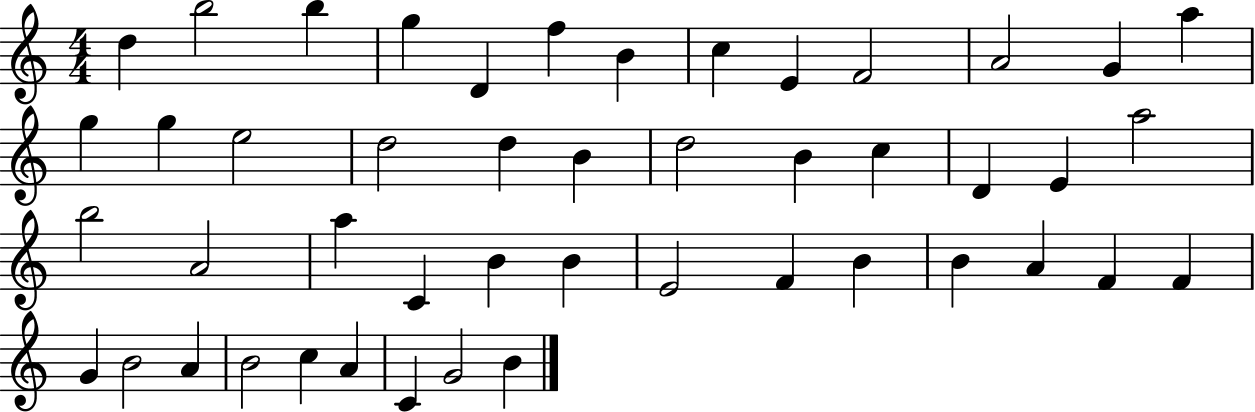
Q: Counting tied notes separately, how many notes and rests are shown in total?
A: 47